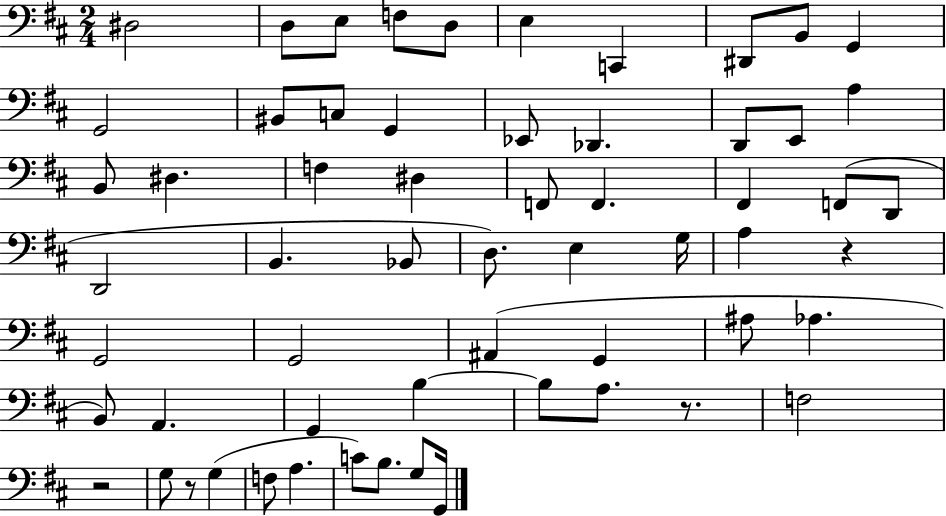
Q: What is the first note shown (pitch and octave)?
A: D#3